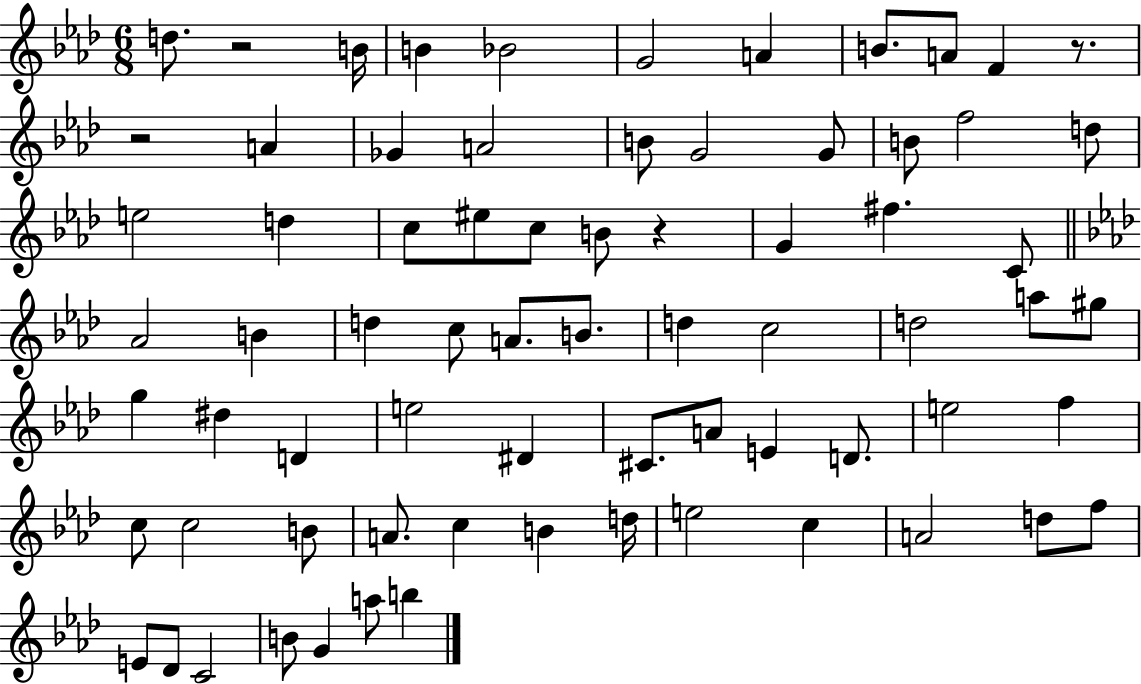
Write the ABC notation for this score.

X:1
T:
M:6/8
L:1/8
K:Ab
=d3/2 z4 =B/2 | =B2 _B4 | G4 =A2 | =B3/2 =A F2 z3/2 |
z4 =A2 | _G2 =A4 | =B G4 G | =B f4 =d |
=e4 =d2 | c ^e c =B z2 | G2 ^f3 C ||
K:Fm
A4 =B2 | =d2 c =A3/2 =B3/2 | =d2 c4 | =d4 =a ^g |
g2 ^d2 =D2 | =e4 ^D2 | ^C3/2 =A =E2 =D3/2 | =e4 f2 |
c c4 =B | =A3/2 c2 =B2 =d/2 | =e4 c2 | =A4 =d f |
=E D C4 | =B G2 =a =b2 |]